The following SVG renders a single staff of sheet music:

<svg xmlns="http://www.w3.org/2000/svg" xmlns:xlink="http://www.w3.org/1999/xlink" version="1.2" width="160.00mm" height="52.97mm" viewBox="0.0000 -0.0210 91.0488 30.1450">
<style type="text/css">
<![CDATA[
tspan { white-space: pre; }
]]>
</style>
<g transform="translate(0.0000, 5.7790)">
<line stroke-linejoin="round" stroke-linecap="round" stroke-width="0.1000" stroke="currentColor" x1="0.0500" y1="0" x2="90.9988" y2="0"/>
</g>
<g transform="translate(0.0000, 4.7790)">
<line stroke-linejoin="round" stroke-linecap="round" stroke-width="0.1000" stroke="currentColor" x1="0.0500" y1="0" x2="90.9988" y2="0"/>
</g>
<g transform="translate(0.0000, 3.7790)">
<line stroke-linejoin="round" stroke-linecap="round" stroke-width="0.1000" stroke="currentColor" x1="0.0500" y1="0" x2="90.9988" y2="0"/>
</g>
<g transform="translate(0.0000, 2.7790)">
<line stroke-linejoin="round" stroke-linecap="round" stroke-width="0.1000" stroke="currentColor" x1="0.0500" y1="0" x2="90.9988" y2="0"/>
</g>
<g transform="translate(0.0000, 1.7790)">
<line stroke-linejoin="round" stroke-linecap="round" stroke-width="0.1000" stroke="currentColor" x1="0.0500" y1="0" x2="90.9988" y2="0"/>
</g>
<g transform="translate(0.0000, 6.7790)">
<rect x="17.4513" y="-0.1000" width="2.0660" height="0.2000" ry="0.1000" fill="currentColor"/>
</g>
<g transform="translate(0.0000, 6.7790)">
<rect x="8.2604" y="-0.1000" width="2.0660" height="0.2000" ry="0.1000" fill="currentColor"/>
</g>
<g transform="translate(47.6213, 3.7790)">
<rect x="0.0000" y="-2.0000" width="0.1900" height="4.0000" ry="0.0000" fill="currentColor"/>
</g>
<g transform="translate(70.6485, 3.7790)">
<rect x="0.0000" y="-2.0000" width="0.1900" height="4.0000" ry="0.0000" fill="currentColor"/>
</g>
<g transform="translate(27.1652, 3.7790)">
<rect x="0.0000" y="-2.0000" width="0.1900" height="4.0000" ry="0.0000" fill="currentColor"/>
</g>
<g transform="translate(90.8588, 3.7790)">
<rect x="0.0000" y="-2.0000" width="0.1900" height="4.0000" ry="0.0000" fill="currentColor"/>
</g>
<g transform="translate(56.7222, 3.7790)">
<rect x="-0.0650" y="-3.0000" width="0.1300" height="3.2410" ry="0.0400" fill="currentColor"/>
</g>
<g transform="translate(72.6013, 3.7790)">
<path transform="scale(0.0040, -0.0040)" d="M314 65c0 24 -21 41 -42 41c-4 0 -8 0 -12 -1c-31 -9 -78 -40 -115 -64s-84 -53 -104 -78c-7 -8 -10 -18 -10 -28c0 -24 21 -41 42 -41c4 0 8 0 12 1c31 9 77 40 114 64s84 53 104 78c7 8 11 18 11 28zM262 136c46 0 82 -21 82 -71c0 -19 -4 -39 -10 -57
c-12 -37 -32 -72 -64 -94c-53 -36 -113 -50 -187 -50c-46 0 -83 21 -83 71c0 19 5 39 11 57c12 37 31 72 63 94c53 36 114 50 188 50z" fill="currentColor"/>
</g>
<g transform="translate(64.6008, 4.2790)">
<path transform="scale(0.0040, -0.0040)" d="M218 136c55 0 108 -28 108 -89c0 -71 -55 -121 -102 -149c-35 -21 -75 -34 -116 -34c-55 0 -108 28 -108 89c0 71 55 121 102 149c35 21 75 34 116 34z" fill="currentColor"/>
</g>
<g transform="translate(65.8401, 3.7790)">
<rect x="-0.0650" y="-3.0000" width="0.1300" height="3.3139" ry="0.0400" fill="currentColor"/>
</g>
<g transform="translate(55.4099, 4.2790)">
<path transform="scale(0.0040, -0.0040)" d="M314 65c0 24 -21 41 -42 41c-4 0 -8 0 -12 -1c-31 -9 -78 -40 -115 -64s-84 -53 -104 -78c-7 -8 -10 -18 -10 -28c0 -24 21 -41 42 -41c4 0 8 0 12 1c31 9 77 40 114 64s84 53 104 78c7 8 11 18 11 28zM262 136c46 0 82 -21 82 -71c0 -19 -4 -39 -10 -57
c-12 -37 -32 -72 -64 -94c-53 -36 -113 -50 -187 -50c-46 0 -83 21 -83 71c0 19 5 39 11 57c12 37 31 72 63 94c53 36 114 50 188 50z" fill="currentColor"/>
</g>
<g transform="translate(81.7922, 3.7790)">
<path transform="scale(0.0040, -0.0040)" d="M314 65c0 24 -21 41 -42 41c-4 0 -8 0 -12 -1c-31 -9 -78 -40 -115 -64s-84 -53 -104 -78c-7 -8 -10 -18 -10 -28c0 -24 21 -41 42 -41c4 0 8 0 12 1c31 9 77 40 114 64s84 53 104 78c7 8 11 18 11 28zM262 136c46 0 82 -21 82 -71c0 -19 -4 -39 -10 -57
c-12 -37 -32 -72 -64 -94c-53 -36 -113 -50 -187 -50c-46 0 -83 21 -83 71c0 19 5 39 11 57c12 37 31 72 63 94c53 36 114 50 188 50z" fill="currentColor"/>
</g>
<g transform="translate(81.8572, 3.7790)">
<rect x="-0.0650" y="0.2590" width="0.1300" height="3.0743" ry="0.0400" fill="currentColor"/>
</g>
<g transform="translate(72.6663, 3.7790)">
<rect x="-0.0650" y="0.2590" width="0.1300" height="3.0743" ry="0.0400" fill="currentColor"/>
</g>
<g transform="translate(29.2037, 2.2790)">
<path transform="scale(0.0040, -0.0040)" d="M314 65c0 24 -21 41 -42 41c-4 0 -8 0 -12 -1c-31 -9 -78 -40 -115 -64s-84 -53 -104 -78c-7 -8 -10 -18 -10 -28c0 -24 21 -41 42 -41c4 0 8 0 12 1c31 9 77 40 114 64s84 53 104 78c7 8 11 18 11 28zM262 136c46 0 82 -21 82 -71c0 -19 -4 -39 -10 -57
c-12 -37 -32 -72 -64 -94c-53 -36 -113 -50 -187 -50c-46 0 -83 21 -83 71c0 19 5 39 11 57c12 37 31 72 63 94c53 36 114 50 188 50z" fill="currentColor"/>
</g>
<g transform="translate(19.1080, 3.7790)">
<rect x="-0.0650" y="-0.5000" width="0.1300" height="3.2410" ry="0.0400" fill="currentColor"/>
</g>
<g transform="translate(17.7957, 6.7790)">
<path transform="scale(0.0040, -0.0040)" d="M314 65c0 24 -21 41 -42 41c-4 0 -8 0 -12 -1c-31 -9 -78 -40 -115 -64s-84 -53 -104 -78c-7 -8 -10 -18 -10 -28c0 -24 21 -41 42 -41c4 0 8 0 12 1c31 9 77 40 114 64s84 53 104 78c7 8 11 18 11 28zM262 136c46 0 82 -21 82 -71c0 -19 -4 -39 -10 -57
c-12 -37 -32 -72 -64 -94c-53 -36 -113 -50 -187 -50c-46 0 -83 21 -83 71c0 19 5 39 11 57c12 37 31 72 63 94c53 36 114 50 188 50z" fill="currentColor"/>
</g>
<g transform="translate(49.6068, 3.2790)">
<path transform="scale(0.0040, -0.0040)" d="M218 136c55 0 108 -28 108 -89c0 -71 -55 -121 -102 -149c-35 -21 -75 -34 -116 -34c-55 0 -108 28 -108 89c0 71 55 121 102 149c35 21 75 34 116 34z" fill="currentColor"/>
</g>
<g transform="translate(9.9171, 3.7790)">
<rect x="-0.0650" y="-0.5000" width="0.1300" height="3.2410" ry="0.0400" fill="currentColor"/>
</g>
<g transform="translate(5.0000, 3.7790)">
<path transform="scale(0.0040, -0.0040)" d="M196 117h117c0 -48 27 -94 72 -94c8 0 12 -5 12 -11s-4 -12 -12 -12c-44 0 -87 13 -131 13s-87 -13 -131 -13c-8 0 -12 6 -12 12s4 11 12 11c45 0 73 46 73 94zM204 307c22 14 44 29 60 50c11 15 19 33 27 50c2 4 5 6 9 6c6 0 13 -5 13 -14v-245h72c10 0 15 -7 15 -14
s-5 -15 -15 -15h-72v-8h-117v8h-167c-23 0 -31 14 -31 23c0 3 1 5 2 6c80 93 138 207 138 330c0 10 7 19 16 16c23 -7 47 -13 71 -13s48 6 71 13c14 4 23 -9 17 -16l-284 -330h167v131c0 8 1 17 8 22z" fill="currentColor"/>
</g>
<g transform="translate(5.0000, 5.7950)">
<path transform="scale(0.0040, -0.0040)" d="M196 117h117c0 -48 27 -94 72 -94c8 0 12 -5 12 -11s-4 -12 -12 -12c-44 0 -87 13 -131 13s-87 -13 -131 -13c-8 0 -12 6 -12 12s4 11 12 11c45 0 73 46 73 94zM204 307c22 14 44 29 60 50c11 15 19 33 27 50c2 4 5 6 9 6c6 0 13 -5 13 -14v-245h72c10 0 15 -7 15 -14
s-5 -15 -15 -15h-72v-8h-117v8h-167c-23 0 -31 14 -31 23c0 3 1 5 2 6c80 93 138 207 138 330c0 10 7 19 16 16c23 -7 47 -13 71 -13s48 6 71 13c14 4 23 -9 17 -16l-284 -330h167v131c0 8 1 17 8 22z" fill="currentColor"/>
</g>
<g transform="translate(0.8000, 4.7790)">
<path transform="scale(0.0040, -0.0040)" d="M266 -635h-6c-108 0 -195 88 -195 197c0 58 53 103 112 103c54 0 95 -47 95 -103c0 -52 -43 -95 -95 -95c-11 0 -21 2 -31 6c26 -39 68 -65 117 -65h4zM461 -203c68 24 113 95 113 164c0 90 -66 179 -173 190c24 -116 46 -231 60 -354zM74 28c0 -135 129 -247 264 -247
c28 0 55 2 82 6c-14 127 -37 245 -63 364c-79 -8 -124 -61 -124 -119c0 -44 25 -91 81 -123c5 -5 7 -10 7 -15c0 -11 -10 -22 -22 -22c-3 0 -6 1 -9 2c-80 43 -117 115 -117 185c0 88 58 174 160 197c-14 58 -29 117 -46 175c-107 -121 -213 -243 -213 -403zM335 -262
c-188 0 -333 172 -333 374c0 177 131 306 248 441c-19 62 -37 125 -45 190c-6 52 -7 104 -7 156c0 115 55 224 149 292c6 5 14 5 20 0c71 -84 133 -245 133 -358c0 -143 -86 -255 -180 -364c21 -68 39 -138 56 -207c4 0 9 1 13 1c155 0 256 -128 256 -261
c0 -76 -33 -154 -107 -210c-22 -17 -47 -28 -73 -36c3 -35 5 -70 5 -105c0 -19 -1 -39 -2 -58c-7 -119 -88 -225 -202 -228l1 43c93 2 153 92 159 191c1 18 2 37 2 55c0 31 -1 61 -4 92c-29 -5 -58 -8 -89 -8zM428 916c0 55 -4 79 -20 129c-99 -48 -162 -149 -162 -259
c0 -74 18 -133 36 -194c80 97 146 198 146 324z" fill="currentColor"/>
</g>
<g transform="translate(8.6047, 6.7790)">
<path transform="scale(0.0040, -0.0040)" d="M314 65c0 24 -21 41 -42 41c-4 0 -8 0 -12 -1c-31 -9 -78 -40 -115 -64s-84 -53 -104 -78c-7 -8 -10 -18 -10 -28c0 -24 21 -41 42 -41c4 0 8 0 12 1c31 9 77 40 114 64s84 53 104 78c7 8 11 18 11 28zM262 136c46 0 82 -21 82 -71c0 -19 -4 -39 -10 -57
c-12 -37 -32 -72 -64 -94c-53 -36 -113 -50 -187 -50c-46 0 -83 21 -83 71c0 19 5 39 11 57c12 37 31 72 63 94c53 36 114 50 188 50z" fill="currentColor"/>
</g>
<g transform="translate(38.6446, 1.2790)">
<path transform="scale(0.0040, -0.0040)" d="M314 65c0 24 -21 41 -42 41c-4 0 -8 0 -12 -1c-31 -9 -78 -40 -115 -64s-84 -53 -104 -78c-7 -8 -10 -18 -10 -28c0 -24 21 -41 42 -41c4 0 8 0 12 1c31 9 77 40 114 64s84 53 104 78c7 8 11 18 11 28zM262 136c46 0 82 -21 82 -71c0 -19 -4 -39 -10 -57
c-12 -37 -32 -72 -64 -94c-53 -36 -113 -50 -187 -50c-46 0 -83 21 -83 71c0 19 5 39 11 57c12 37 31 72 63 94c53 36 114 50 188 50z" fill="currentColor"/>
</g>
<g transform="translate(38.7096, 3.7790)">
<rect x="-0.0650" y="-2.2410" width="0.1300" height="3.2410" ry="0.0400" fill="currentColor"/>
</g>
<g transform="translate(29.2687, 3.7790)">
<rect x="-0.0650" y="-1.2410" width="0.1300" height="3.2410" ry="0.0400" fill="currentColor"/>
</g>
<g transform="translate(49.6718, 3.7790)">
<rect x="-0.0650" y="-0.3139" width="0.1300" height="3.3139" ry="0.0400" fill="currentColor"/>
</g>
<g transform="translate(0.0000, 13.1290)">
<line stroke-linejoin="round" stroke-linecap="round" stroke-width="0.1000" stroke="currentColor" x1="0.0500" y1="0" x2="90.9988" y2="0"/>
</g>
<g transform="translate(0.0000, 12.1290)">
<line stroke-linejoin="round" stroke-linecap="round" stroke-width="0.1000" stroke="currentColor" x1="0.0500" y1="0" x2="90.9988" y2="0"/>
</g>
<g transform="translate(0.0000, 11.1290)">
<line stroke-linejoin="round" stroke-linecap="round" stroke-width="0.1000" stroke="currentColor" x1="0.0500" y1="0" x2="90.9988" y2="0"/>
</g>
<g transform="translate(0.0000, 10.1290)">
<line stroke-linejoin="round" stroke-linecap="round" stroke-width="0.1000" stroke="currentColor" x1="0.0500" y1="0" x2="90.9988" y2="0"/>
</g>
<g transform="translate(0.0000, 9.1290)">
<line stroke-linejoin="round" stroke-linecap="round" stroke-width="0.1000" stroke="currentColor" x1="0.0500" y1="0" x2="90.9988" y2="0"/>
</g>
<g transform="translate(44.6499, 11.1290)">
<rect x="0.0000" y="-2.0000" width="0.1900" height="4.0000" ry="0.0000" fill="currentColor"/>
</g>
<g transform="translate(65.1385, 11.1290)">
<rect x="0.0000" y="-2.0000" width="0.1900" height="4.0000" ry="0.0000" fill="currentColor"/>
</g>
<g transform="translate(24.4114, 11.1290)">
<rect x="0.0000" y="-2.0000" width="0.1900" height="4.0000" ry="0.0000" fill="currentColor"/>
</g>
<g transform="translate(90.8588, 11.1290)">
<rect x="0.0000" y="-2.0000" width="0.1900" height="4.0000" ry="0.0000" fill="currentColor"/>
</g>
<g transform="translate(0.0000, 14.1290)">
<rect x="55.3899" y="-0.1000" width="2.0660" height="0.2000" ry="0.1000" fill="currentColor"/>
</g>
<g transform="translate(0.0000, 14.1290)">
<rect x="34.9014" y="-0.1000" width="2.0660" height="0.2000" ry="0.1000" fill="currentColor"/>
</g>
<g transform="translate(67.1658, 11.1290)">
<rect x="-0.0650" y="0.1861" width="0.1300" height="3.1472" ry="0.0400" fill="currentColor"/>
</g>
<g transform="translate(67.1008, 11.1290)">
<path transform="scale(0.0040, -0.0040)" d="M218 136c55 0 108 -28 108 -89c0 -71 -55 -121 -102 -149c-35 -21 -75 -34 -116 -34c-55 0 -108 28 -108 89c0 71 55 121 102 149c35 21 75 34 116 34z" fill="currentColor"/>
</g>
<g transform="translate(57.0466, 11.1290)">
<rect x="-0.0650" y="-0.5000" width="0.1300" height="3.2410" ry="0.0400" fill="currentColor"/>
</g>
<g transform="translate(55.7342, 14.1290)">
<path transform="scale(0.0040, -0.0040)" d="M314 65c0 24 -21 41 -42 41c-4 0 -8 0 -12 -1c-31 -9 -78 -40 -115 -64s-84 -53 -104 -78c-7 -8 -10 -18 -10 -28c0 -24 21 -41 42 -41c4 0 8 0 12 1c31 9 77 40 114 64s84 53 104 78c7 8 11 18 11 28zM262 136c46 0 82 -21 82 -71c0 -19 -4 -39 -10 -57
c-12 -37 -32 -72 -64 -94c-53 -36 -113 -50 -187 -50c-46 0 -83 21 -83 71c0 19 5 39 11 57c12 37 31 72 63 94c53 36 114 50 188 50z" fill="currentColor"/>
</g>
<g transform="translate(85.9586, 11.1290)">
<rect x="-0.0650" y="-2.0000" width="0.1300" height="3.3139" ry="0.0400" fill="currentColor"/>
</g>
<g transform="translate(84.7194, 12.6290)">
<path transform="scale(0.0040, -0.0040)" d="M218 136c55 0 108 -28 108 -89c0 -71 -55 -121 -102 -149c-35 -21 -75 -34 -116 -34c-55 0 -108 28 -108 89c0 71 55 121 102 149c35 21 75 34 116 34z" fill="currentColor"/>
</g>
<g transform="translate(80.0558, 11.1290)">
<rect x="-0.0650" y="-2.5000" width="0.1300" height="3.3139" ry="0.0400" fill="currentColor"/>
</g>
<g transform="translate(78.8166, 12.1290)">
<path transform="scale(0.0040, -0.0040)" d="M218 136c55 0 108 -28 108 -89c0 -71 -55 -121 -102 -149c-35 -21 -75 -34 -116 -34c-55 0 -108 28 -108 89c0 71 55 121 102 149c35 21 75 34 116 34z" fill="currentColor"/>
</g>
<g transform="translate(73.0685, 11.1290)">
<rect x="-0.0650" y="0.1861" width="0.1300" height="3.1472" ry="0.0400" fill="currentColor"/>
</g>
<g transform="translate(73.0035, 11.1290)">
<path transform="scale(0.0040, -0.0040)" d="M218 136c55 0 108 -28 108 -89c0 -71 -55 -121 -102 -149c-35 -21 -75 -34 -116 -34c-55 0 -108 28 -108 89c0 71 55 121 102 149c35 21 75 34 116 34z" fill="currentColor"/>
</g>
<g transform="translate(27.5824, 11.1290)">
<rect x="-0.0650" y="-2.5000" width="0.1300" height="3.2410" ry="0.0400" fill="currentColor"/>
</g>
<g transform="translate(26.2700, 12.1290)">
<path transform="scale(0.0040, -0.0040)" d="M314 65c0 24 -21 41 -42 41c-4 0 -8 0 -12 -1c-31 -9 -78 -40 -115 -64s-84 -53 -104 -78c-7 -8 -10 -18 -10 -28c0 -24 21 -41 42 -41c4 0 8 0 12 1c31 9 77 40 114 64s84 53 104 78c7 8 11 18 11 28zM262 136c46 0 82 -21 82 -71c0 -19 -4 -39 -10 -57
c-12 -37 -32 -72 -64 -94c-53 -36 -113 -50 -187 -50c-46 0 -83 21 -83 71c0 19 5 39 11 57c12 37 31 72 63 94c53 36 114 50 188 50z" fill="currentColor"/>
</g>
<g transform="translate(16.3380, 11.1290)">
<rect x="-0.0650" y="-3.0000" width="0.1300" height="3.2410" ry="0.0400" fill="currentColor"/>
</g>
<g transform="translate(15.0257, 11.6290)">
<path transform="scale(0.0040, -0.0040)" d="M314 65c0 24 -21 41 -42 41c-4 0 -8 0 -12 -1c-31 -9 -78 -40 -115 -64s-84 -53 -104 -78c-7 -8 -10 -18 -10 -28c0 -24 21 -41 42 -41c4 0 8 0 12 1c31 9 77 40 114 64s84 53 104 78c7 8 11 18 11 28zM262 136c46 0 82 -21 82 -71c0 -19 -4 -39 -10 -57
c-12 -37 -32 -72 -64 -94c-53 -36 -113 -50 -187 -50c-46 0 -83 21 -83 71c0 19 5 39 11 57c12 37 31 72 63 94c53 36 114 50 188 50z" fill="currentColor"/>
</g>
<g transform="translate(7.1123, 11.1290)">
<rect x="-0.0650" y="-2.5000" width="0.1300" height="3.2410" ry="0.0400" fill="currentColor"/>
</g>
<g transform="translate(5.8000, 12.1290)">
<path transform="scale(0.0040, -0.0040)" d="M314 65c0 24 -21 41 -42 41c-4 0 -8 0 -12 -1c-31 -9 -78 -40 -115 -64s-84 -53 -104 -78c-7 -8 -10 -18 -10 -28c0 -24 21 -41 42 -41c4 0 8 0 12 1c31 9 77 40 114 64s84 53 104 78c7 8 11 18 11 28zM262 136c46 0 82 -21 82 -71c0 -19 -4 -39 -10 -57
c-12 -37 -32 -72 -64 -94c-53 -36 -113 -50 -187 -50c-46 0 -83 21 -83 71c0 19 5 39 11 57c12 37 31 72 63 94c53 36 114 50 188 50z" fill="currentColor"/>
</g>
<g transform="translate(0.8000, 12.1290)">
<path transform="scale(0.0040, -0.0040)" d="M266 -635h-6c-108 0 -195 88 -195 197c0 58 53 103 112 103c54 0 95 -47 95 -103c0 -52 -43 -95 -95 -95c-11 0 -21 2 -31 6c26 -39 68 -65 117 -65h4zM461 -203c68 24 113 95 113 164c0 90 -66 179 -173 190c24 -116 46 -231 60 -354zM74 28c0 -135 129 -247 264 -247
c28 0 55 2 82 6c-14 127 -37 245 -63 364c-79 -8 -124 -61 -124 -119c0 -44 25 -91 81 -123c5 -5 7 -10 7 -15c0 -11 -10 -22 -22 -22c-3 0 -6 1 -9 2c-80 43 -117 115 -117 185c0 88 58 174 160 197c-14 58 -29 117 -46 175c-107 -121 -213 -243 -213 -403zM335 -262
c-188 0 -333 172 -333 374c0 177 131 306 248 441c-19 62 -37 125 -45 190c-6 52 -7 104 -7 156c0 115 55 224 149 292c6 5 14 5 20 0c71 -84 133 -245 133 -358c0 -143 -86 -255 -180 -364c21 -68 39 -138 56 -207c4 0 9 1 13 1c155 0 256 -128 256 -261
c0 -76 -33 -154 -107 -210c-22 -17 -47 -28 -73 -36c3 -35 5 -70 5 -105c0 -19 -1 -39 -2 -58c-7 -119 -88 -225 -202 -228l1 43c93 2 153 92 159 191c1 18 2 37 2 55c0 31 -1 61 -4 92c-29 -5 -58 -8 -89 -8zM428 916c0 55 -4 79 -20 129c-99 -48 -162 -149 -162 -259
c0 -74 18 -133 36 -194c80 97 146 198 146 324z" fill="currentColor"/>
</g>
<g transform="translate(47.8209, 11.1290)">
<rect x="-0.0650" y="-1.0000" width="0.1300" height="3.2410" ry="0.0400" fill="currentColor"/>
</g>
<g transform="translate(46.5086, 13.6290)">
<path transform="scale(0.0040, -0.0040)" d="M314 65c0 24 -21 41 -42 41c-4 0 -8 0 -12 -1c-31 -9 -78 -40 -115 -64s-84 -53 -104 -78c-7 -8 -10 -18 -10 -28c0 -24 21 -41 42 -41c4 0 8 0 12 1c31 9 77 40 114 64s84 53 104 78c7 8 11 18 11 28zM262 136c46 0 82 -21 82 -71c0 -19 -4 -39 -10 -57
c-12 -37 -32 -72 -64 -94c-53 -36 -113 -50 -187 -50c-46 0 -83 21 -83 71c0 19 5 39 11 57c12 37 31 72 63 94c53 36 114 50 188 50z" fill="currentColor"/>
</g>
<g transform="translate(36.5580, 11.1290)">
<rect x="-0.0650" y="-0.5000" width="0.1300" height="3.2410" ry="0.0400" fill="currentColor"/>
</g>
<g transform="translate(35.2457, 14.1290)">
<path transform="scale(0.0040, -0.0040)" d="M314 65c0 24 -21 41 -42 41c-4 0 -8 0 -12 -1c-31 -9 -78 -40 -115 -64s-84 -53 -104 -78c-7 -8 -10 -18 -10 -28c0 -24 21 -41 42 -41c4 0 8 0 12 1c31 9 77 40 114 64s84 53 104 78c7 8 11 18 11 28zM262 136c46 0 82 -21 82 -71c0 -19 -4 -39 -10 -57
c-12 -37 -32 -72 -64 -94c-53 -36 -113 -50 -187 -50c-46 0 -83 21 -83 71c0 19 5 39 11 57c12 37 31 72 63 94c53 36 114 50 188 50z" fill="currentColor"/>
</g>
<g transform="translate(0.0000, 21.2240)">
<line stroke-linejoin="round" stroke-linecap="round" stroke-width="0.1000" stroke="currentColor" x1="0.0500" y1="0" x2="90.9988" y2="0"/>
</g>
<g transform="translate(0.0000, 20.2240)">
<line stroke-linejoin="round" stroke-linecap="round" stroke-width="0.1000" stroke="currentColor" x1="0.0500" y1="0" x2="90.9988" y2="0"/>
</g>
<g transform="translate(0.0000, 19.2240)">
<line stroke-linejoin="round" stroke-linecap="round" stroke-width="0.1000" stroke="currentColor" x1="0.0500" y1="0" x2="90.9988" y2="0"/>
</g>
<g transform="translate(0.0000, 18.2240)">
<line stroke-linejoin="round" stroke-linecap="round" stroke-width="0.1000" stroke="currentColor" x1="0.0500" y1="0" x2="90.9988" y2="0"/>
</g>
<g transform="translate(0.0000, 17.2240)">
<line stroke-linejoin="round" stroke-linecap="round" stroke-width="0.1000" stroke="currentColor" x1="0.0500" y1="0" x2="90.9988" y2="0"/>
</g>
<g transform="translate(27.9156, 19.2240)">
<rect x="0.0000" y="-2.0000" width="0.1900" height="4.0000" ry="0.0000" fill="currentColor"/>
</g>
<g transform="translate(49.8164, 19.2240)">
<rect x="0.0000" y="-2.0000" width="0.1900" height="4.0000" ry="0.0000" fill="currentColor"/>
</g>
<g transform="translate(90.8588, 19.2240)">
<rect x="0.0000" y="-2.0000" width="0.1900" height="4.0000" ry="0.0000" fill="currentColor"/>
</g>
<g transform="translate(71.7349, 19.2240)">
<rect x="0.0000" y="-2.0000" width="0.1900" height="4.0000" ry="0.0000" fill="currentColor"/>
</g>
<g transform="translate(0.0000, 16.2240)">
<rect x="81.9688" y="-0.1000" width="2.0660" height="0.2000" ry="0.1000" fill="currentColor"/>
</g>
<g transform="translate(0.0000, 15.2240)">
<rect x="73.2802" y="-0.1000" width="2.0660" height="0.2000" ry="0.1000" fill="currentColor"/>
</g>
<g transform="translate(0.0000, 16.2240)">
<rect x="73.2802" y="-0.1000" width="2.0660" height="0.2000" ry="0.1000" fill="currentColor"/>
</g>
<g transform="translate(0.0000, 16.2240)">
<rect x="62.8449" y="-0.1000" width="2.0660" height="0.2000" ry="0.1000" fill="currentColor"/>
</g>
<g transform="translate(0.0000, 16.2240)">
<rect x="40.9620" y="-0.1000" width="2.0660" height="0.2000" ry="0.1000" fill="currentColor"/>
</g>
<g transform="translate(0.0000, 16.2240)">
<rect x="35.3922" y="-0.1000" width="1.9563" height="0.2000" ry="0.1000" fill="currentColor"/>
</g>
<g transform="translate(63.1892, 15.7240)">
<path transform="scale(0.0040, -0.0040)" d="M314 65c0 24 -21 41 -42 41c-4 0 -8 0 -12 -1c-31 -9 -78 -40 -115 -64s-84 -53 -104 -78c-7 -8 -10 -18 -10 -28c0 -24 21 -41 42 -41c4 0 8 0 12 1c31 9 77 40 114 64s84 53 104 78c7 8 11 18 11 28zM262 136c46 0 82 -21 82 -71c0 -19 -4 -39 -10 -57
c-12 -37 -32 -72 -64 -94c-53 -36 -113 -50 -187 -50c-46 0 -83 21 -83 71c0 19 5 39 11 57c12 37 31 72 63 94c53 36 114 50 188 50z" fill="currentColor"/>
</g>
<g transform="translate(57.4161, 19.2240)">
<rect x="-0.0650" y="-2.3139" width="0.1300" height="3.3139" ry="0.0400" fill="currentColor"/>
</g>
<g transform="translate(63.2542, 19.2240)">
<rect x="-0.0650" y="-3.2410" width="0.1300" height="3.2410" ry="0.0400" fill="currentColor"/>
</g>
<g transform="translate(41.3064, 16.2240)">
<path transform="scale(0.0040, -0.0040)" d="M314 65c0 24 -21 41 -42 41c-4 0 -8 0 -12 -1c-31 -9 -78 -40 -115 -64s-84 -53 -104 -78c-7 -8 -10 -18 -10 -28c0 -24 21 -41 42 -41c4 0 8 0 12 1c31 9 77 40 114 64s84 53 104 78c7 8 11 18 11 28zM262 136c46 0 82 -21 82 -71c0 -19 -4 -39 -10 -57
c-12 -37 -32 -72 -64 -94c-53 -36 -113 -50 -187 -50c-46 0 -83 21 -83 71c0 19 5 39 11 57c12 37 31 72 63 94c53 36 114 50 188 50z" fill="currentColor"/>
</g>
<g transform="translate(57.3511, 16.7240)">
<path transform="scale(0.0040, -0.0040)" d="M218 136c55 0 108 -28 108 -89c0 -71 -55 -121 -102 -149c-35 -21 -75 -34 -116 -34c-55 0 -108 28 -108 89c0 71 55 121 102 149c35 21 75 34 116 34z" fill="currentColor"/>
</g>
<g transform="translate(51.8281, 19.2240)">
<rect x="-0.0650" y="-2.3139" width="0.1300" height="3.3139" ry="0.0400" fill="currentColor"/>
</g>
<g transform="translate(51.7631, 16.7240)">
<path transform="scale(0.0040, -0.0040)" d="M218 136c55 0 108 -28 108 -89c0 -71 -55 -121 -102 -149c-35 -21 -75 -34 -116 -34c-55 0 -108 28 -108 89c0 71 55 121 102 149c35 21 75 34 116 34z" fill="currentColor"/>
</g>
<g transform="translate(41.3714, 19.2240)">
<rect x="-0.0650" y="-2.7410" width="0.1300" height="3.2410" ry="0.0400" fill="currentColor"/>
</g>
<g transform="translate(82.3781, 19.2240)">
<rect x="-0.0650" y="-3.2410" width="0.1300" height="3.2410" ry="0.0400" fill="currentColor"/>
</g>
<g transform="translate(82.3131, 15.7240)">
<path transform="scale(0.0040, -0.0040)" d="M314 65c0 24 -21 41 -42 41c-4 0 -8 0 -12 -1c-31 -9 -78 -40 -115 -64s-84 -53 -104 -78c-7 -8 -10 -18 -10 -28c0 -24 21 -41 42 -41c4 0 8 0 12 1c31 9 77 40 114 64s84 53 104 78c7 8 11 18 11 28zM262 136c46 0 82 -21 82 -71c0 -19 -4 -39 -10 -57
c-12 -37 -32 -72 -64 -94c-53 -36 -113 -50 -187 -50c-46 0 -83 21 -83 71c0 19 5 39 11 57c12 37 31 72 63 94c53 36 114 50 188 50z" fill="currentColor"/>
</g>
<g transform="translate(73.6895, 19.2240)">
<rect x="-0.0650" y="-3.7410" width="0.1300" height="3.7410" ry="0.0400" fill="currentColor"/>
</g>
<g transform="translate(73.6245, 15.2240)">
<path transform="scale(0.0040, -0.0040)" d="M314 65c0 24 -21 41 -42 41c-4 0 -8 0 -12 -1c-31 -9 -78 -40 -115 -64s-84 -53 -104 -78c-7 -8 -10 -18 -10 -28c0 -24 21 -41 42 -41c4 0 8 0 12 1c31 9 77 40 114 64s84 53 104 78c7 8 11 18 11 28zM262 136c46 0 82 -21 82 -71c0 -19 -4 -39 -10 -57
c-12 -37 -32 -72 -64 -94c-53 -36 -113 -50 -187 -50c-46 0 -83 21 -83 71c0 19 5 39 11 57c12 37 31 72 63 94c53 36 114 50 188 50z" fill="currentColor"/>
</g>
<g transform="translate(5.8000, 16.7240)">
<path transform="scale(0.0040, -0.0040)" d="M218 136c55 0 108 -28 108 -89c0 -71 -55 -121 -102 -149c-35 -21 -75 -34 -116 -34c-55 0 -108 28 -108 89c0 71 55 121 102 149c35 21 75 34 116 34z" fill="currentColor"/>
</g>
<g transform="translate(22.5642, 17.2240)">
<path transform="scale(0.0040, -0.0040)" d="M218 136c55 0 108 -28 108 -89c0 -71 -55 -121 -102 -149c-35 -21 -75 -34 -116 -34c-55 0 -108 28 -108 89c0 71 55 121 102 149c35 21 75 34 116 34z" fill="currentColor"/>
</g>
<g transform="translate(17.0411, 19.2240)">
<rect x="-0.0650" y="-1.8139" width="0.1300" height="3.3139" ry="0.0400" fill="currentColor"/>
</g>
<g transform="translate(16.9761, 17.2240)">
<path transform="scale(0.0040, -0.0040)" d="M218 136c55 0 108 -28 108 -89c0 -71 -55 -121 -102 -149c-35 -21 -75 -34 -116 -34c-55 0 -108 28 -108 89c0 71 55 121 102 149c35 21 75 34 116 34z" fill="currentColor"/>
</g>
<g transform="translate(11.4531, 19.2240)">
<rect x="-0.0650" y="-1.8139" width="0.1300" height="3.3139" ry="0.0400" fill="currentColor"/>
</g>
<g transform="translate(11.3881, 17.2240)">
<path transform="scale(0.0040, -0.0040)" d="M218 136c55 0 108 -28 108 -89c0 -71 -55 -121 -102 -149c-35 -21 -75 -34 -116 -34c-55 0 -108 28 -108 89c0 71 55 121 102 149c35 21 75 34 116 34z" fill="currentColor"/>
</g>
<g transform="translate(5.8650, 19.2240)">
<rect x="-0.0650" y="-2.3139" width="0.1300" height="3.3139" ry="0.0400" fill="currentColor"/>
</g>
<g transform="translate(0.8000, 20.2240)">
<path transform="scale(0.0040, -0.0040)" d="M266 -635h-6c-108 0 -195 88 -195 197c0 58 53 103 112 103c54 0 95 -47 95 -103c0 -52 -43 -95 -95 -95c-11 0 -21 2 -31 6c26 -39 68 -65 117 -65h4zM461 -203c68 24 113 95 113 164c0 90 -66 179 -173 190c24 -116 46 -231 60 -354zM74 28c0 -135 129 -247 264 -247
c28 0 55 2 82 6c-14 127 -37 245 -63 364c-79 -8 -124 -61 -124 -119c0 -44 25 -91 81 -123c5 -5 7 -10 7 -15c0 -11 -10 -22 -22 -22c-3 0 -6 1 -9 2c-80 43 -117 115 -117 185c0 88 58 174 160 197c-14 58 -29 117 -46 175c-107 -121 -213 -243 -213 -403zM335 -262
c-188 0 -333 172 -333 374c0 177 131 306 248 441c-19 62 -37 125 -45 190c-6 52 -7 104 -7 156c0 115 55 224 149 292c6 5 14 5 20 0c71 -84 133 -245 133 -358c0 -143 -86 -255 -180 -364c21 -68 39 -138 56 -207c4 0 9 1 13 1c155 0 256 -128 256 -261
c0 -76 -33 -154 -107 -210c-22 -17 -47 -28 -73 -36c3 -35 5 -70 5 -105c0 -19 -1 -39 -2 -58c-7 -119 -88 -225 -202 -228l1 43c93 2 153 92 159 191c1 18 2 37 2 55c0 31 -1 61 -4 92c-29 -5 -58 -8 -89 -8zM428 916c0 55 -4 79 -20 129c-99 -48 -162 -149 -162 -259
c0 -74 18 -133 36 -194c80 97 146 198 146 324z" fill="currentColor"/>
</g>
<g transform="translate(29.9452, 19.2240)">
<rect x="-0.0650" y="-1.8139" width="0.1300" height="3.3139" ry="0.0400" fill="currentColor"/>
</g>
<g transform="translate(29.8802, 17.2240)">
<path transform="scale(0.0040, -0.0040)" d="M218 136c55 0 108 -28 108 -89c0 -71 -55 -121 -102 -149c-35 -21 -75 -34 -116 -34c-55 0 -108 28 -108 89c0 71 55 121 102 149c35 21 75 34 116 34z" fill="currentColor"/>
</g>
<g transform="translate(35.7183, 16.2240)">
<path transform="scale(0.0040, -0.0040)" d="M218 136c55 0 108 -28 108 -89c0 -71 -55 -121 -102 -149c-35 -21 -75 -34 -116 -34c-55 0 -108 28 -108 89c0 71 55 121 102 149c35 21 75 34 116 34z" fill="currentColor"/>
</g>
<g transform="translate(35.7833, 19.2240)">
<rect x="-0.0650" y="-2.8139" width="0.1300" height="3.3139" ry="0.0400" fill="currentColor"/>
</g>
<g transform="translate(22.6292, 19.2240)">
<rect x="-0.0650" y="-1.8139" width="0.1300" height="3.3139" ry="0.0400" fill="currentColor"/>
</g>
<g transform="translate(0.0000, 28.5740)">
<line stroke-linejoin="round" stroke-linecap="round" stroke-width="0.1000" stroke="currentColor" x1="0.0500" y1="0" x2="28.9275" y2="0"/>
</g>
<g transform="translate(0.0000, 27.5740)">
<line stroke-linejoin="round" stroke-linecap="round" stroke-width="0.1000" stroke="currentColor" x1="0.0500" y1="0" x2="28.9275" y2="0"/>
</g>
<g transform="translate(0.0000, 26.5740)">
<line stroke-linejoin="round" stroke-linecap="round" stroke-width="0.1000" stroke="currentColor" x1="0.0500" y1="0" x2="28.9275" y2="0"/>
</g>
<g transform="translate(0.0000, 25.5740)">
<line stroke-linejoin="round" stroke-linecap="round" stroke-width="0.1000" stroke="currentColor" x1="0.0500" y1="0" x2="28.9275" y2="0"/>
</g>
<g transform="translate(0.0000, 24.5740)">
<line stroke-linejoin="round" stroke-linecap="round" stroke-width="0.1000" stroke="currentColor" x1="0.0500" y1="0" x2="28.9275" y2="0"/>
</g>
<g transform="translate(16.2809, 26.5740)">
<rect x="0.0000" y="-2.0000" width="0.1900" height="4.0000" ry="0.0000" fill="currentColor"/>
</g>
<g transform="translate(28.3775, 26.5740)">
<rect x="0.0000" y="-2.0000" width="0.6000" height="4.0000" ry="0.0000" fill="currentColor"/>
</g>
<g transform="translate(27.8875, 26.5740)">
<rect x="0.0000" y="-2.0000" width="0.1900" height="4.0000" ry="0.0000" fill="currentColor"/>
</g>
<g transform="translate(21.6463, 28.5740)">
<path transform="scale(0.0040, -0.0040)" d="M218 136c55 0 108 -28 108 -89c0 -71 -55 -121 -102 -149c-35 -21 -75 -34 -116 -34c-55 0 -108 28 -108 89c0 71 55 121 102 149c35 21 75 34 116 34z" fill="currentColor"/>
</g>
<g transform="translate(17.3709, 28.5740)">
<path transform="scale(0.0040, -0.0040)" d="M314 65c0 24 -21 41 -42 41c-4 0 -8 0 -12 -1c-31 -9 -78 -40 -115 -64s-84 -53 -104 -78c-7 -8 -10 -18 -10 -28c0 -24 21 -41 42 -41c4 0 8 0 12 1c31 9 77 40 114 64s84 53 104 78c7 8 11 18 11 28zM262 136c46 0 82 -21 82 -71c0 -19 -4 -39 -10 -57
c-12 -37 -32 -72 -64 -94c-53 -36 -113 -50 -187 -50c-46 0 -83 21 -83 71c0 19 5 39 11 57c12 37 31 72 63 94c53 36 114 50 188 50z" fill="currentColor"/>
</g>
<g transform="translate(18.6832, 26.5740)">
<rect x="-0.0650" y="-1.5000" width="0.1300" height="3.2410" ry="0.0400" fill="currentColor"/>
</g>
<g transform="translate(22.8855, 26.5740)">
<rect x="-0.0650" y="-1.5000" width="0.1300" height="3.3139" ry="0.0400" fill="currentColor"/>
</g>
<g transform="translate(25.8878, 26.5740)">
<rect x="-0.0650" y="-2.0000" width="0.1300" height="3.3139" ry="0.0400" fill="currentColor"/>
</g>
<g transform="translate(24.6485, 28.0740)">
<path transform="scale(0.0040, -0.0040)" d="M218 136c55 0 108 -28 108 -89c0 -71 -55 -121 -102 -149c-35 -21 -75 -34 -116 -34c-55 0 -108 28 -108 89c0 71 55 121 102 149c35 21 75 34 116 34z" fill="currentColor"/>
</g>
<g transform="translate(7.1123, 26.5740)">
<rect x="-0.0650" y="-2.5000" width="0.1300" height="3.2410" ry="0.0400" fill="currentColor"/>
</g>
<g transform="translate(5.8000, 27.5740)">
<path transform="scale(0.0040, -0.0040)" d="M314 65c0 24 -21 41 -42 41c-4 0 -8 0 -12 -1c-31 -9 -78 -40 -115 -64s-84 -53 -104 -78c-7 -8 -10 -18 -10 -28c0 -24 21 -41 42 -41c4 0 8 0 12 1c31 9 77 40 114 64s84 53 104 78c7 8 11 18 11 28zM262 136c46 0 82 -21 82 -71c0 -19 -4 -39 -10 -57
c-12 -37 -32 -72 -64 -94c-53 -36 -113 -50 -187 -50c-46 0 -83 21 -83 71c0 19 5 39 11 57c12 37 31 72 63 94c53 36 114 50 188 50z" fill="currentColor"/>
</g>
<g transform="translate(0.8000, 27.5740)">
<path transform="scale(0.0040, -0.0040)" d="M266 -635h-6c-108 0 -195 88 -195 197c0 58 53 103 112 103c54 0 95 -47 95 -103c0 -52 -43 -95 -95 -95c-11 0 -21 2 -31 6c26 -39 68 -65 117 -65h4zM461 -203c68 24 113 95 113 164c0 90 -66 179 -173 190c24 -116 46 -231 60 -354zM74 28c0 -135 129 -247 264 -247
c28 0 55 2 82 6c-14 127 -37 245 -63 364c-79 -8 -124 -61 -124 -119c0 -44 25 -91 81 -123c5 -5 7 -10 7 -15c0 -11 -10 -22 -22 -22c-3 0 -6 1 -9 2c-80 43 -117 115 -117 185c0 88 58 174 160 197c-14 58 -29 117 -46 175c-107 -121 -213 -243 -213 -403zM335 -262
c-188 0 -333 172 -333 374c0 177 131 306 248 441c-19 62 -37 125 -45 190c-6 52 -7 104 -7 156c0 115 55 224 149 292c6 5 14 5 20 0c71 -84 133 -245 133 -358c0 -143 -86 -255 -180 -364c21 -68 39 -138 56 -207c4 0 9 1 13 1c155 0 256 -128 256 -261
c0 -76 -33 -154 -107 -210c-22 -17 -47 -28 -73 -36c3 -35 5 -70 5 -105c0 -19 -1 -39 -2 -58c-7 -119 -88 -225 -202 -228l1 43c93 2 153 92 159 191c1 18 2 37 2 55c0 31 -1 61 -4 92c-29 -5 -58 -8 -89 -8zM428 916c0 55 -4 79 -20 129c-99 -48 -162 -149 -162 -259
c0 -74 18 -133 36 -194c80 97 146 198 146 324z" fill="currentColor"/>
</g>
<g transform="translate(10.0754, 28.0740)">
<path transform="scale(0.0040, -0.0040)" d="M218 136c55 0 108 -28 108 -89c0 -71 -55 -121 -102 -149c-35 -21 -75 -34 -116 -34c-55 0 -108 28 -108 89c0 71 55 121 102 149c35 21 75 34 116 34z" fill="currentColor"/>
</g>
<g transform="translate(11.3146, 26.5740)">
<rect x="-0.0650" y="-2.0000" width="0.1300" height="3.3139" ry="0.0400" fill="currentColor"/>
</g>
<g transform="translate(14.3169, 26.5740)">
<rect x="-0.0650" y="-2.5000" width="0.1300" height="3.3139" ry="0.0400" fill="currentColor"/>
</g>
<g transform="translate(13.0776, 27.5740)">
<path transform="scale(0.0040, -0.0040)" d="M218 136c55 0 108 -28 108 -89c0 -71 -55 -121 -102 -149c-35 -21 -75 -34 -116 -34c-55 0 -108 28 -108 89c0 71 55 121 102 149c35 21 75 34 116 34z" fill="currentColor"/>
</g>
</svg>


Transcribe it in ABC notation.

X:1
T:
M:4/4
L:1/8
K:C
C4 C4 | e4 g4 | c2 A4 A2 | B4 B4 |
G4 A4 | G4 C4 | D4 C4 | B2 B2 G2 F2 |
g2 f2 f2 f2 | f2 a2 a4 | g2 g2 b4 | c'4 b4 |
G4 F2 G2 | E4 E2 F2 |]